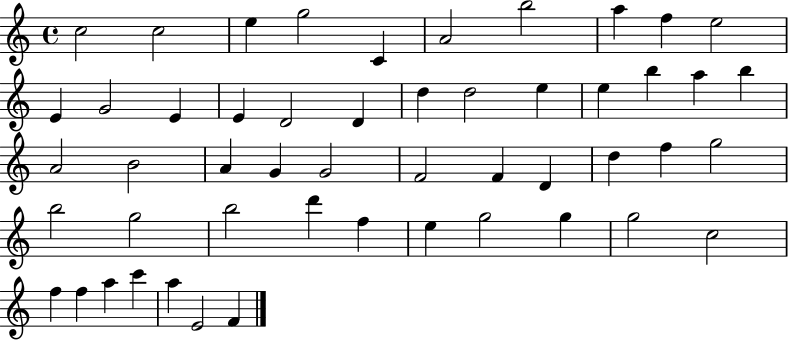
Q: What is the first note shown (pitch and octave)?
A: C5